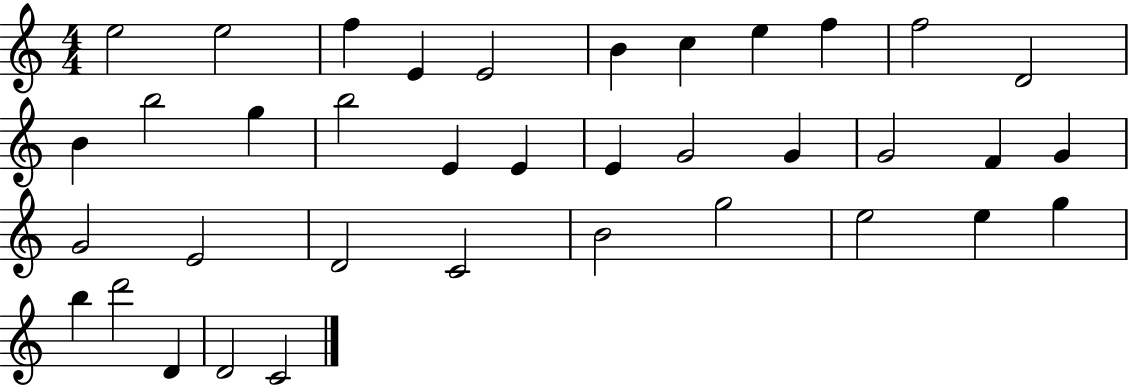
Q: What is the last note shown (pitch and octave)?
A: C4